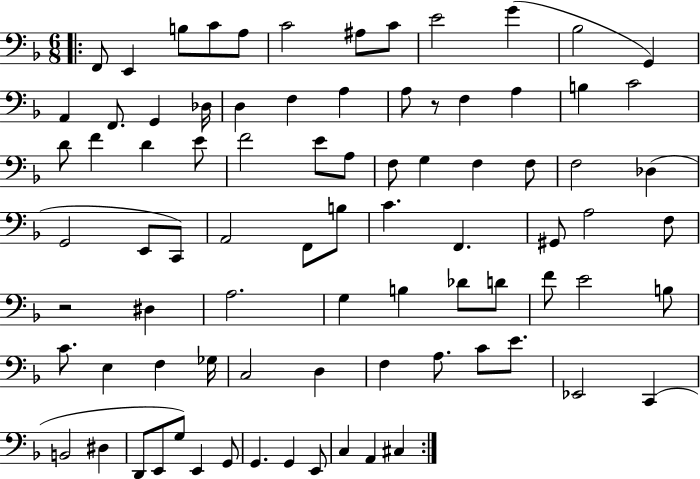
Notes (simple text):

F2/e E2/q B3/e C4/e A3/e C4/h A#3/e C4/e E4/h G4/q Bb3/h G2/q A2/q F2/e. G2/q Db3/s D3/q F3/q A3/q A3/e R/e F3/q A3/q B3/q C4/h D4/e F4/q D4/q E4/e F4/h E4/e A3/e F3/e G3/q F3/q F3/e F3/h Db3/q G2/h E2/e C2/e A2/h F2/e B3/e C4/q. F2/q. G#2/e A3/h F3/e R/h D#3/q A3/h. G3/q B3/q Db4/e D4/e F4/e E4/h B3/e C4/e. E3/q F3/q Gb3/s C3/h D3/q F3/q A3/e. C4/e E4/e. Eb2/h C2/q B2/h D#3/q D2/e E2/e G3/e E2/q G2/e G2/q. G2/q E2/e C3/q A2/q C#3/q